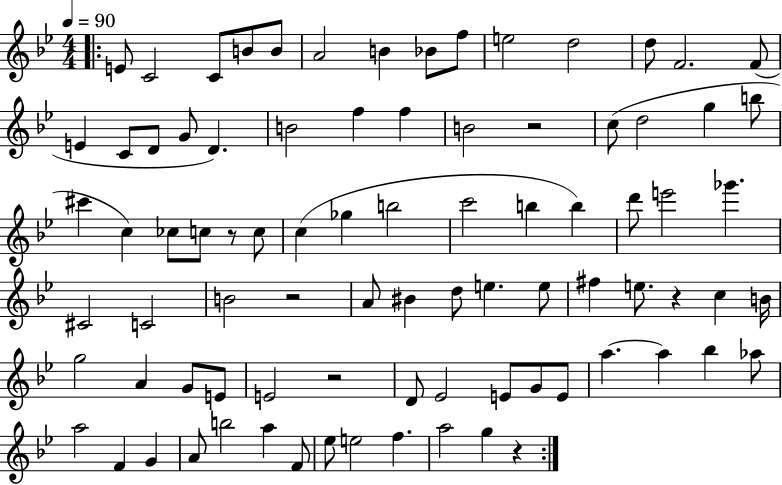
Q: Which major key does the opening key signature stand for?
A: Bb major